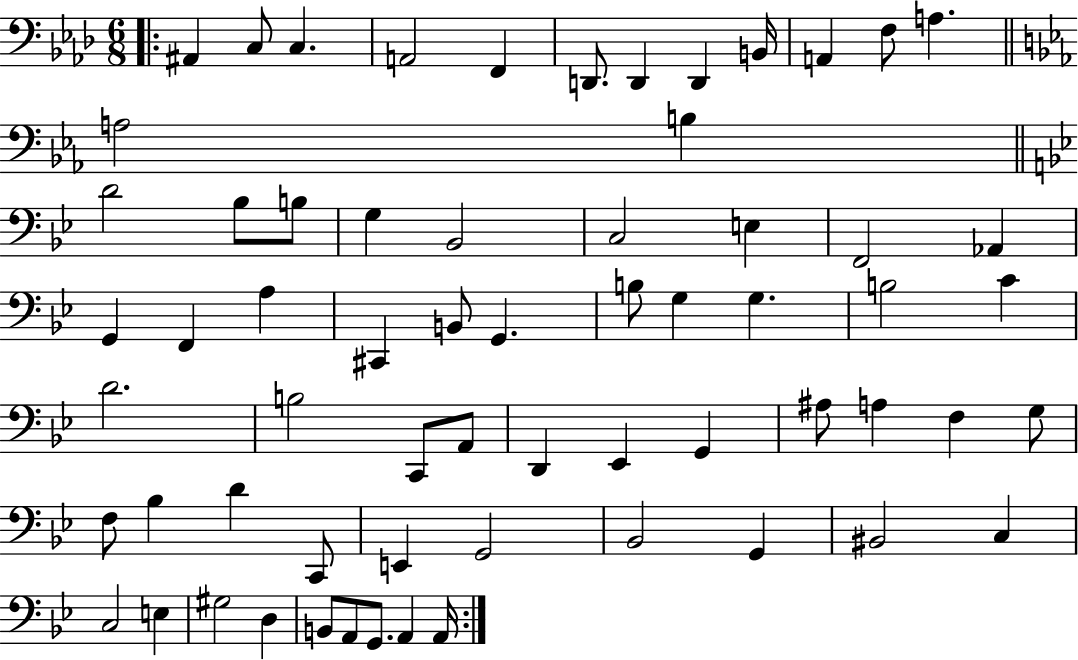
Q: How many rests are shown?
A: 0